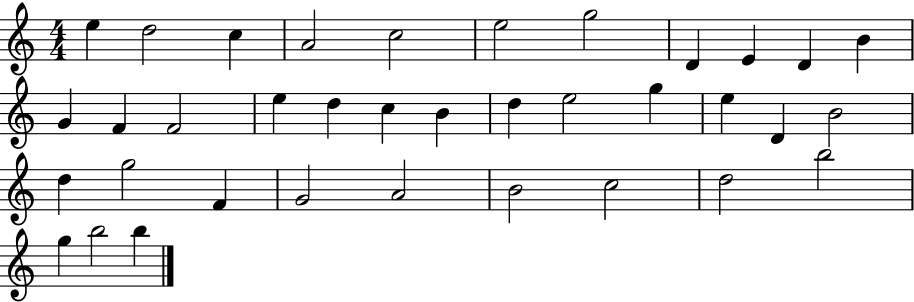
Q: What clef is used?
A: treble